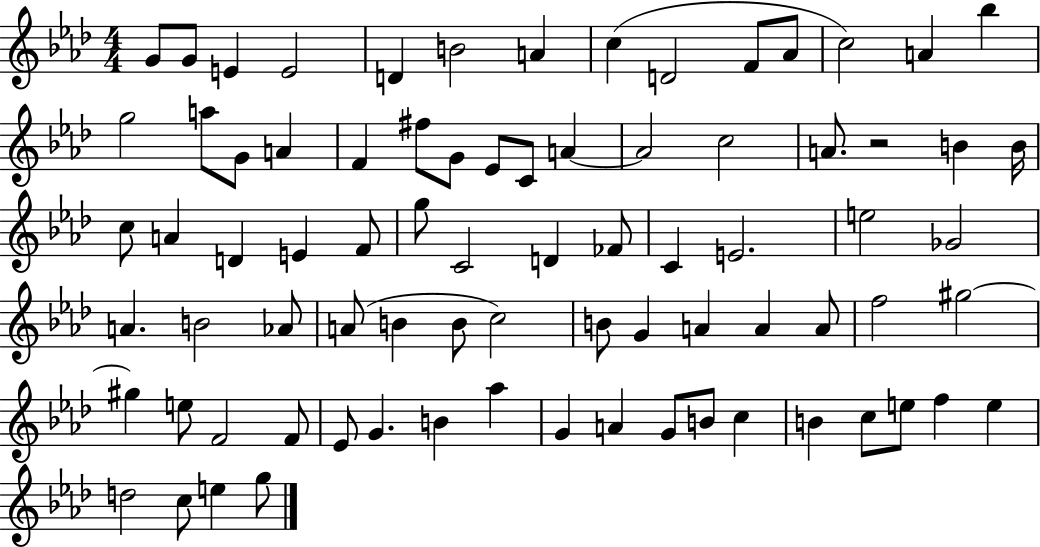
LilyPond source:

{
  \clef treble
  \numericTimeSignature
  \time 4/4
  \key aes \major
  g'8 g'8 e'4 e'2 | d'4 b'2 a'4 | c''4( d'2 f'8 aes'8 | c''2) a'4 bes''4 | \break g''2 a''8 g'8 a'4 | f'4 fis''8 g'8 ees'8 c'8 a'4~ | a'2 c''2 | a'8. r2 b'4 b'16 | \break c''8 a'4 d'4 e'4 f'8 | g''8 c'2 d'4 fes'8 | c'4 e'2. | e''2 ges'2 | \break a'4. b'2 aes'8 | a'8( b'4 b'8 c''2) | b'8 g'4 a'4 a'4 a'8 | f''2 gis''2~ | \break gis''4 e''8 f'2 f'8 | ees'8 g'4. b'4 aes''4 | g'4 a'4 g'8 b'8 c''4 | b'4 c''8 e''8 f''4 e''4 | \break d''2 c''8 e''4 g''8 | \bar "|."
}